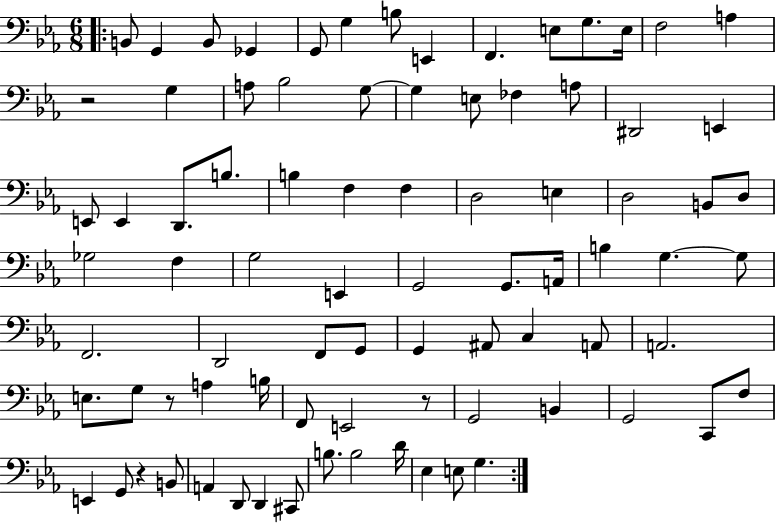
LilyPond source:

{
  \clef bass
  \numericTimeSignature
  \time 6/8
  \key ees \major
  \repeat volta 2 { \bar ".|:" b,8 g,4 b,8 ges,4 | g,8 g4 b8 e,4 | f,4. e8 g8. e16 | f2 a4 | \break r2 g4 | a8 bes2 g8~ | g4 e8 fes4 a8 | dis,2 e,4 | \break e,8 e,4 d,8. b8. | b4 f4 f4 | d2 e4 | d2 b,8 d8 | \break ges2 f4 | g2 e,4 | g,2 g,8. a,16 | b4 g4.~ g8 | \break f,2. | d,2 f,8 g,8 | g,4 ais,8 c4 a,8 | a,2. | \break e8. g8 r8 a4 b16 | f,8 e,2 r8 | g,2 b,4 | g,2 c,8 f8 | \break e,4 g,8 r4 b,8 | a,4 d,8 d,4 cis,8 | b8. b2 d'16 | ees4 e8 g4. | \break }
}